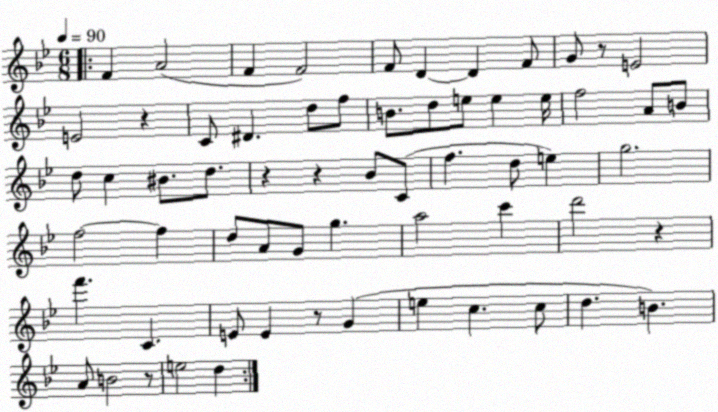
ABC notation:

X:1
T:
M:6/8
L:1/8
Q:1/4=90
K:Bb
|: F2 (A4 | F2 F4) | F D2- D2 F | G z =E4 |
=E4 z2 | C ^D3 =d f | =B3/2 d =e =e2 =e/2 | f4 A =B |
d c2 ^B3/2 d3/2 | z2 z2 B (C | f3 d =e2) | g6 |
f4- f2 | d A G g3 | a4 c'2 | d'4 z2 |
f'3 C3 | =E =E2 z (G2 | =e2 c3 c | d3 =B3) |
A =B4 z | =e4 d2 :|